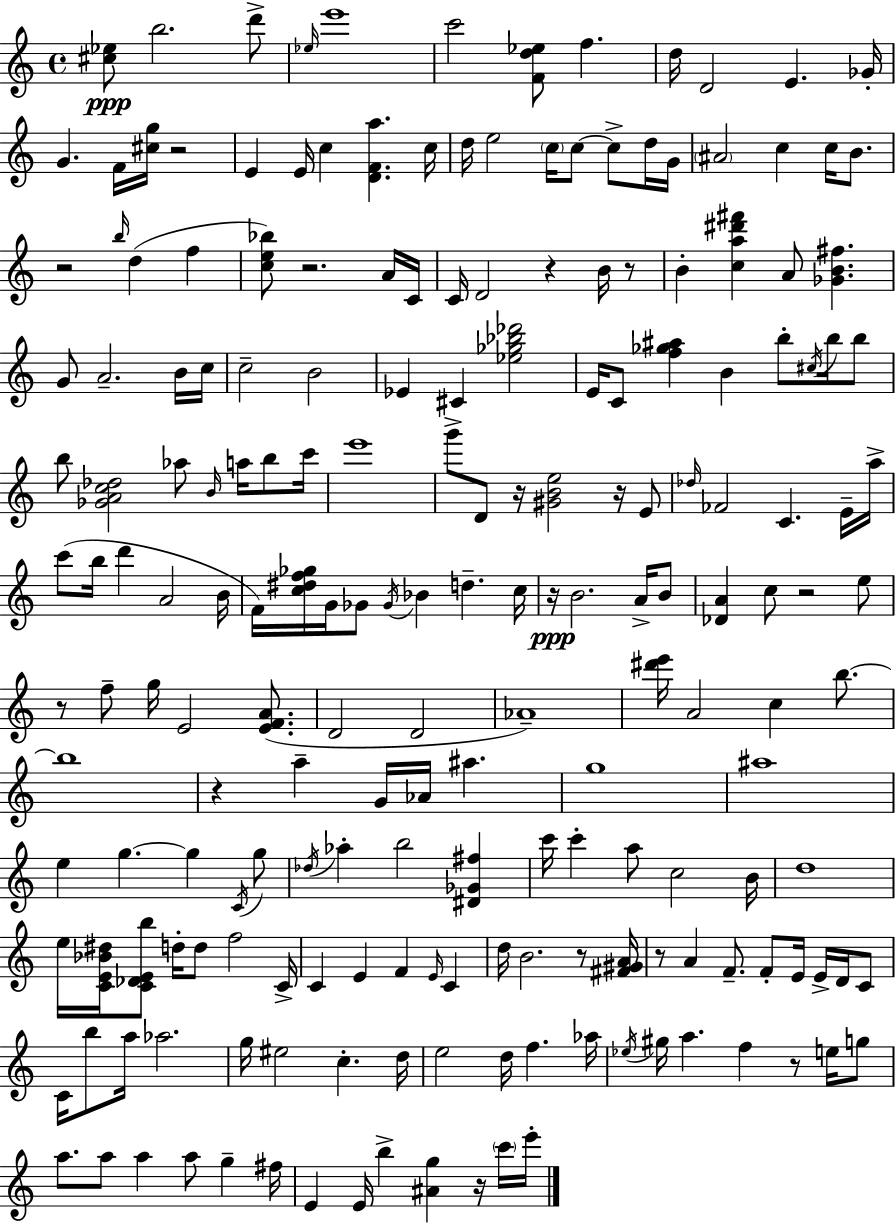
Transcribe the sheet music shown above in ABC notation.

X:1
T:
M:C
L:1/8
K:C
!ppp![^c_e] b6 !accent!d' | {_e/2} =e'8 | c'4 [Fd_e] f3 | d/2 D4 E3 ._G/2 |
G3 F/2 [^cg]/2 z4 | E2 E/2 c2 [DFa]3 c/2 | d/2 e4 c/2 c- !accent!c d/2 G/2 | ^A4 c2 c/2 B3/2 |
z4 {b/2} (d2 f2 | [ce_b]) z6 A/2 C/2 | C/2 D4 z2 B/2 z | .B2 [ca^d'^f']2 A [_GB^f]3 |
G !tenuto!A6 B/2 c/2 | !tenuto!c4 B4 | _E2 ^C2 [_e_g_b_d']4 | E/2 C [f_g^a]2 B2 .b {/^c/2} b/2 b |
b [_GAc_d]4 _a {B/2} =a/2 b c'/2 | e'8 | !accent!g' D z/2 [^GBe]4 z/2 E | {_d/2} _F4 C3 !tenuto!E/2 !accent!a/2 |
(c' b/2 d'2 A4 B/2 | F/2) [c^df_g]/2 =G/2 _G {/_G/2} _B2 !tenuto!=d3 c/2 | !ppp!z/2 B6 !accent!A/2 B | [_DA]2 c z4 e |
z !tenuto!f g/2 E4 ([EFA]3/2 | D4 D4 | !tenuto!_A8) | [^d'e']/2 A4 c2 b3/2- |
b8 | z2 !tenuto!a2 G/2 _A/2 ^a3 | g8 | ^a8 |
e2 g3- g2 {/C/2} g | {/_d/2} ._a2 b4 [^D_G^f]2 | c'/2 .c'2 a c4 B/2 | d8 |
e/2 [CE_B^d]/2 [C_DE=b] .=d/2 =d f4 !accent!C/2 | C2 E2 F2 {E/2} C2 | d/2 B6 z [^F^GA]/2 | z A2 !tenuto!F3/2 .F E/2 !accent!E/2 D/2 C |
C/2 b a/2 _a6 | g/2 ^e4 .c3 d/2 | e4 d/2 f3 _a/2 | {/_e/2} ^g/2 a3 f2 z =e/2 =g |
a3/2 a a2 a !tenuto!g2 ^f/2 | E2 E/2 !accent!b2 [^Ag]2 z/2 c'/2 .e'/2 |]